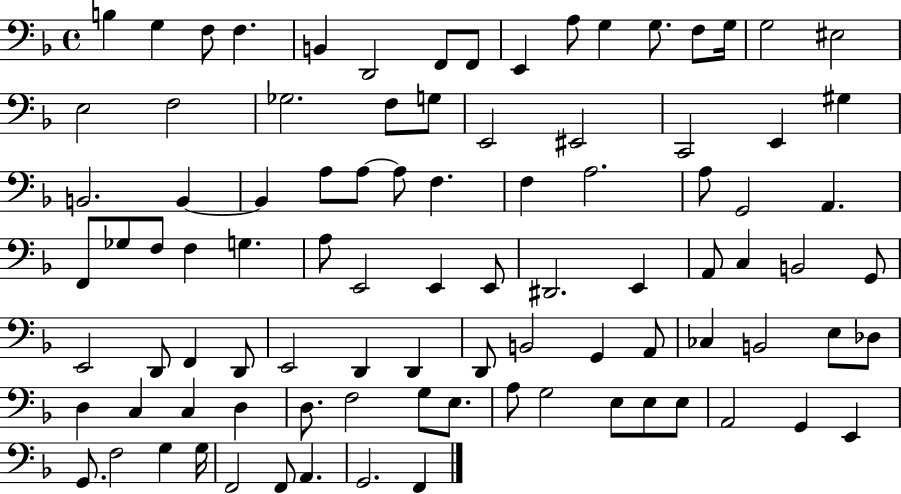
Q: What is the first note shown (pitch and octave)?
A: B3